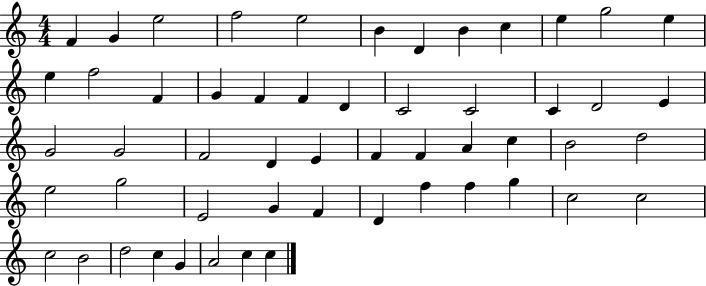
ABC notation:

X:1
T:
M:4/4
L:1/8
K:C
F2 G2 e4 | f4 e4 | B2 D2 B2 c2 | e2 g4 e2 |
e2 f4 F2 | G2 F2 F2 D2 | C4 C4 | C2 D4 E2 |
G4 G4 | F4 D2 E2 | F2 F2 A2 c2 | B4 d4 |
e4 g4 | E4 G2 F2 | D2 f2 f2 g2 | c4 c4 |
c4 B4 | d4 c2 G2 | A4 c2 c2 |]